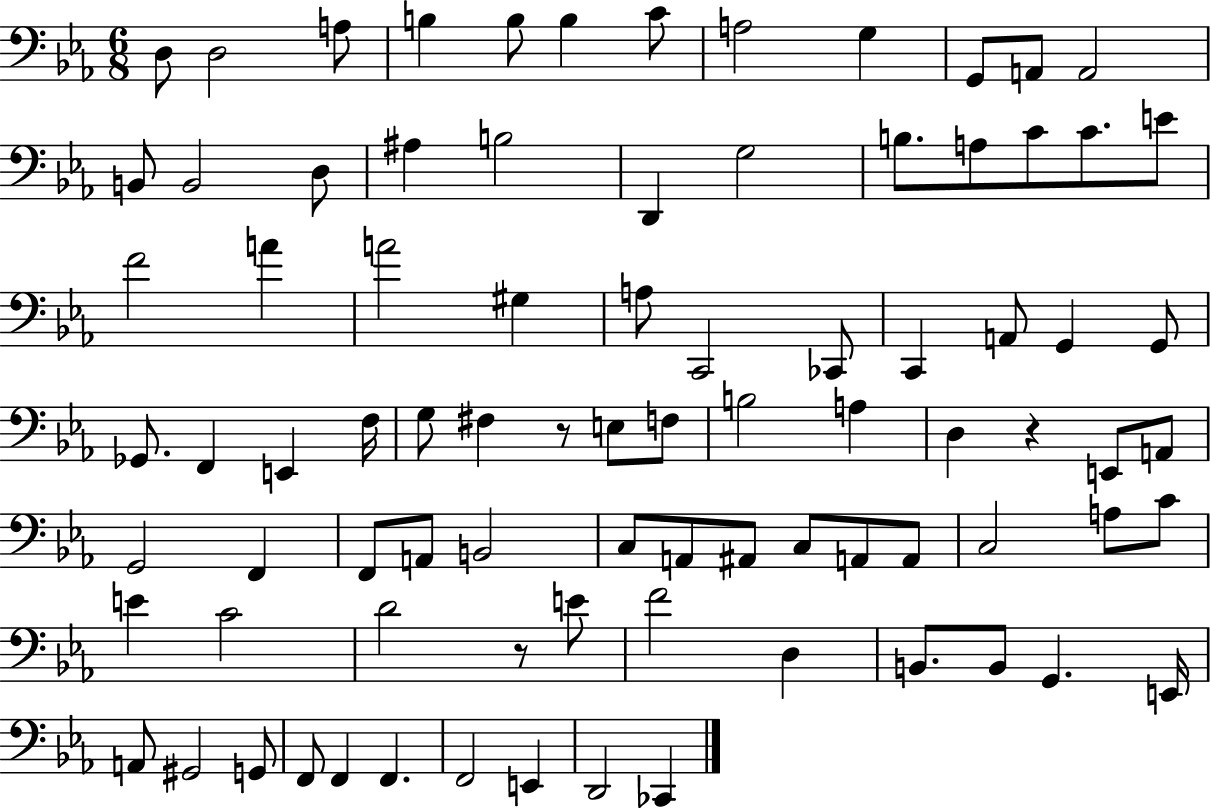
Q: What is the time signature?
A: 6/8